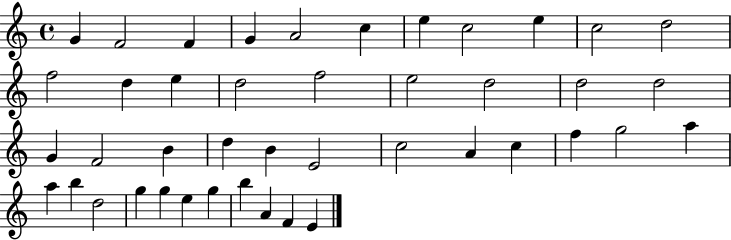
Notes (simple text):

G4/q F4/h F4/q G4/q A4/h C5/q E5/q C5/h E5/q C5/h D5/h F5/h D5/q E5/q D5/h F5/h E5/h D5/h D5/h D5/h G4/q F4/h B4/q D5/q B4/q E4/h C5/h A4/q C5/q F5/q G5/h A5/q A5/q B5/q D5/h G5/q G5/q E5/q G5/q B5/q A4/q F4/q E4/q